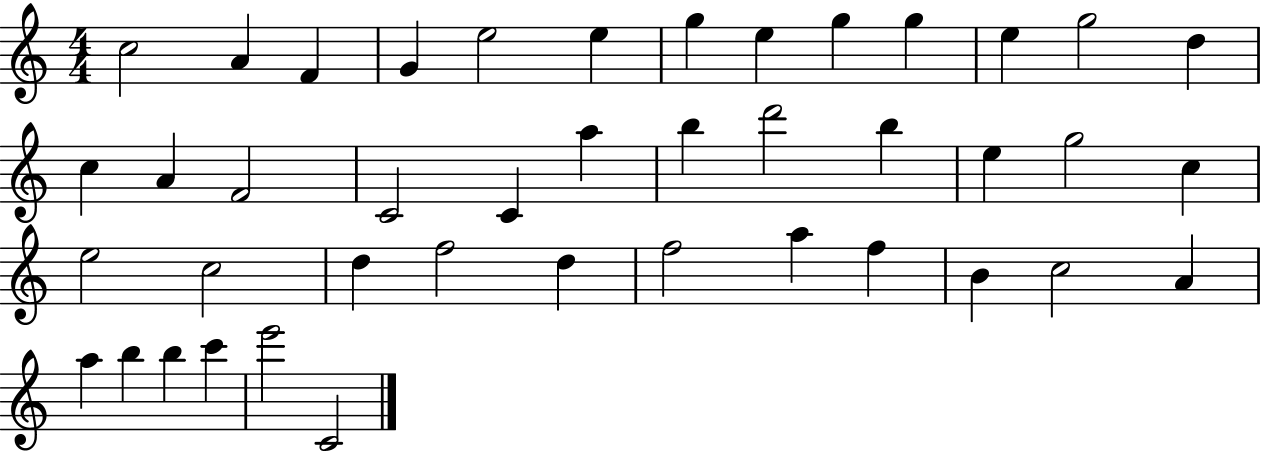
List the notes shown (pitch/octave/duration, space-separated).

C5/h A4/q F4/q G4/q E5/h E5/q G5/q E5/q G5/q G5/q E5/q G5/h D5/q C5/q A4/q F4/h C4/h C4/q A5/q B5/q D6/h B5/q E5/q G5/h C5/q E5/h C5/h D5/q F5/h D5/q F5/h A5/q F5/q B4/q C5/h A4/q A5/q B5/q B5/q C6/q E6/h C4/h